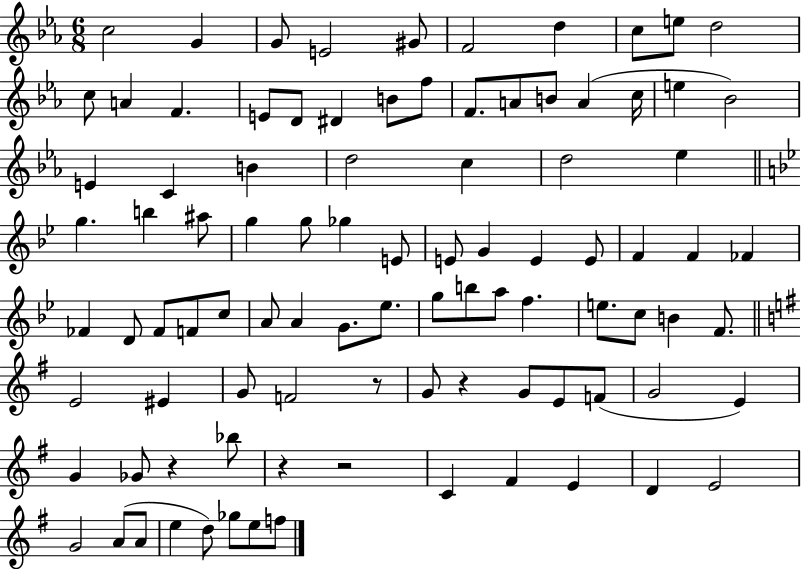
C5/h G4/q G4/e E4/h G#4/e F4/h D5/q C5/e E5/e D5/h C5/e A4/q F4/q. E4/e D4/e D#4/q B4/e F5/e F4/e. A4/e B4/e A4/q C5/s E5/q Bb4/h E4/q C4/q B4/q D5/h C5/q D5/h Eb5/q G5/q. B5/q A#5/e G5/q G5/e Gb5/q E4/e E4/e G4/q E4/q E4/e F4/q F4/q Fb4/q Fb4/q D4/e Fb4/e F4/e C5/e A4/e A4/q G4/e. Eb5/e. G5/e B5/e A5/e F5/q. E5/e. C5/e B4/q F4/e. E4/h E#4/q G4/e F4/h R/e G4/e R/q G4/e E4/e F4/e G4/h E4/q G4/q Gb4/e R/q Bb5/e R/q R/h C4/q F#4/q E4/q D4/q E4/h G4/h A4/e A4/e E5/q D5/e Gb5/e E5/e F5/e